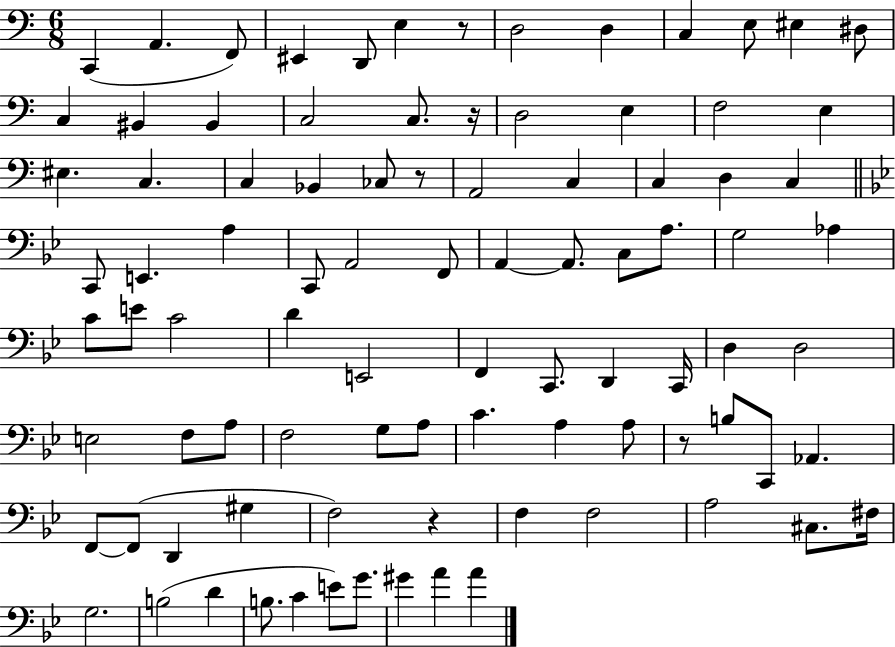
C2/q A2/q. F2/e E#2/q D2/e E3/q R/e D3/h D3/q C3/q E3/e E#3/q D#3/e C3/q B#2/q B#2/q C3/h C3/e. R/s D3/h E3/q F3/h E3/q E#3/q. C3/q. C3/q Bb2/q Cb3/e R/e A2/h C3/q C3/q D3/q C3/q C2/e E2/q. A3/q C2/e A2/h F2/e A2/q A2/e. C3/e A3/e. G3/h Ab3/q C4/e E4/e C4/h D4/q E2/h F2/q C2/e. D2/q C2/s D3/q D3/h E3/h F3/e A3/e F3/h G3/e A3/e C4/q. A3/q A3/e R/e B3/e C2/e Ab2/q. F2/e F2/e D2/q G#3/q F3/h R/q F3/q F3/h A3/h C#3/e. F#3/s G3/h. B3/h D4/q B3/e. C4/q E4/e G4/e. G#4/q A4/q A4/q